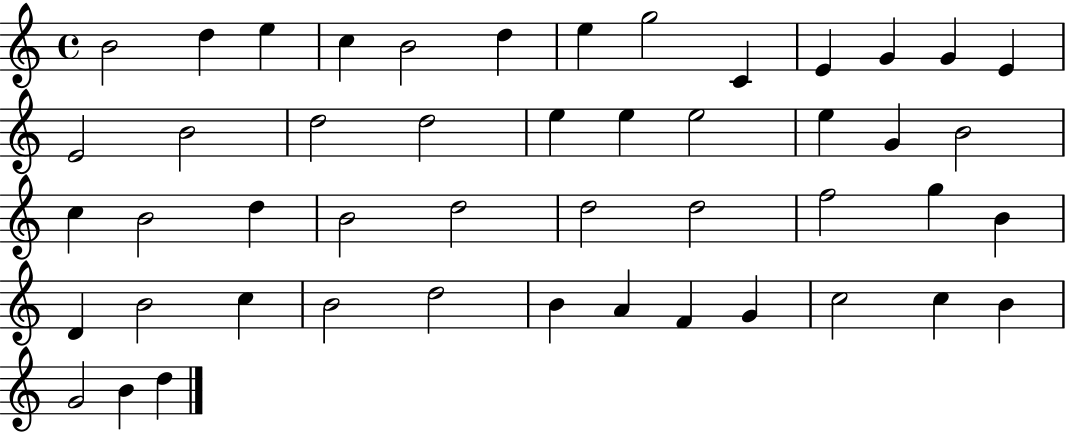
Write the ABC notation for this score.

X:1
T:
M:C
L:1/8
K:C
B4 d2 e2 | c2 B4 d2 | e2 g4 C2 | E2 G2 G2 E2 |
E4 B4 | d4 d4 | e2 e2 e4 | e2 G2 B4 |
c2 B4 d2 | B4 d4 | d4 d4 | f4 g2 B2 |
D2 B4 c2 | B4 d4 | B2 A2 F2 G2 | c4 c2 B2 |
G4 B2 d2 |]